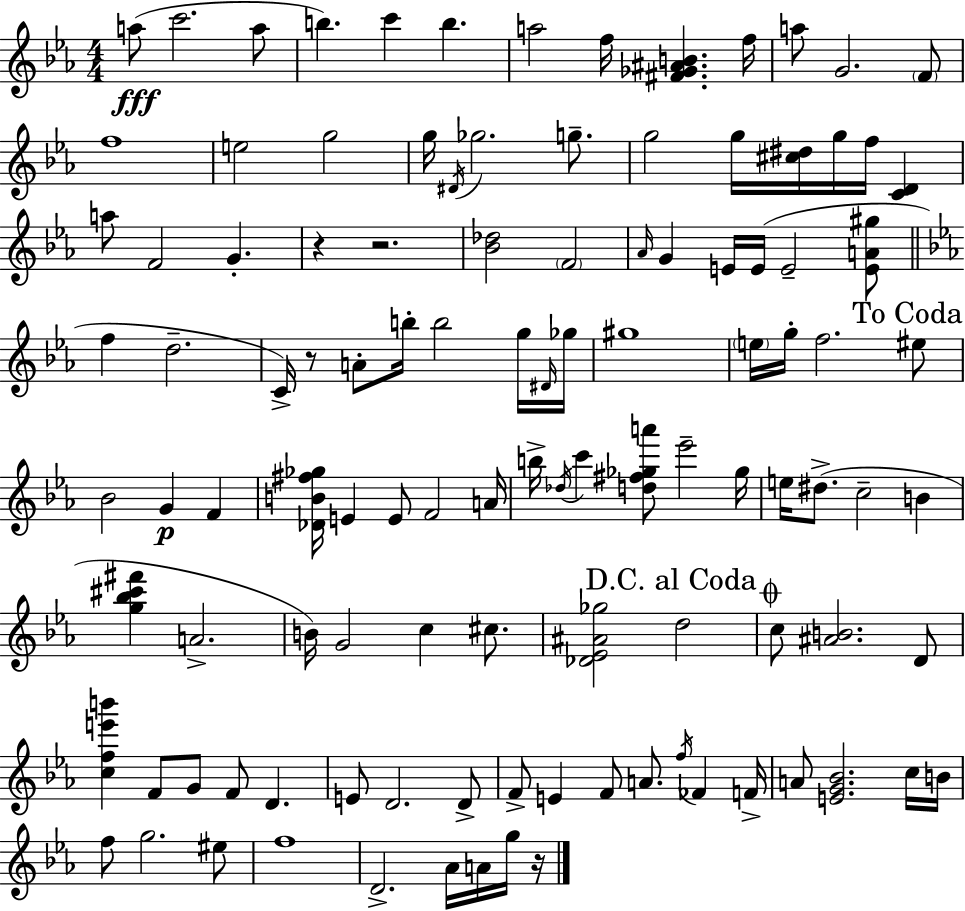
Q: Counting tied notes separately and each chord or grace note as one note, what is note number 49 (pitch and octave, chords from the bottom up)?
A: G5